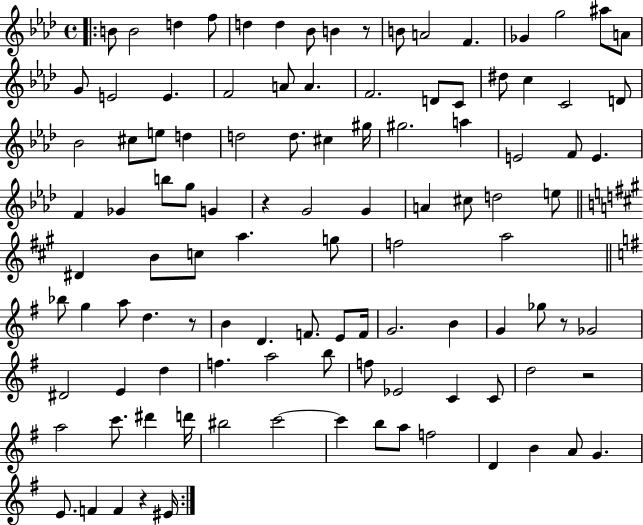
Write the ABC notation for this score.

X:1
T:
M:C
L:1/8
K:Ab
|: =B =B4 =d2 f | =d2 =d2 B =B2 z | =B =A4 F3 | _G2 =g4 ^a =A |
G =E4 =E3 | F4 =A =A3 | F6 =D C | ^d c2 C4 =D |
B4 ^c =e =d2 | =d4 =d3/2 ^c2 ^g/2 | ^g6 =a2 | =E4 F =E3 |
F2 _G2 =b =g =G2 | z2 G4 G2 | =A2 ^c =d4 =e ||
K:A
^D2 B =c a3 =g | =f4 a4 ||
K:G
_b g2 a d3 z | B2 D3 =F3/2 E =F/2 | G6 B2 | G2 _g z _G4 |
^D4 E2 =d2 | =f3 a4 b | =f _E4 C2 C | d4 z4 |
a4 c'3/2 ^d'2 =d'/2 | ^b4 c'4- | c'2 b a =f4 | D2 B2 A G3 |
E3/2 =F2 =F2 z2 ^E/2 :|